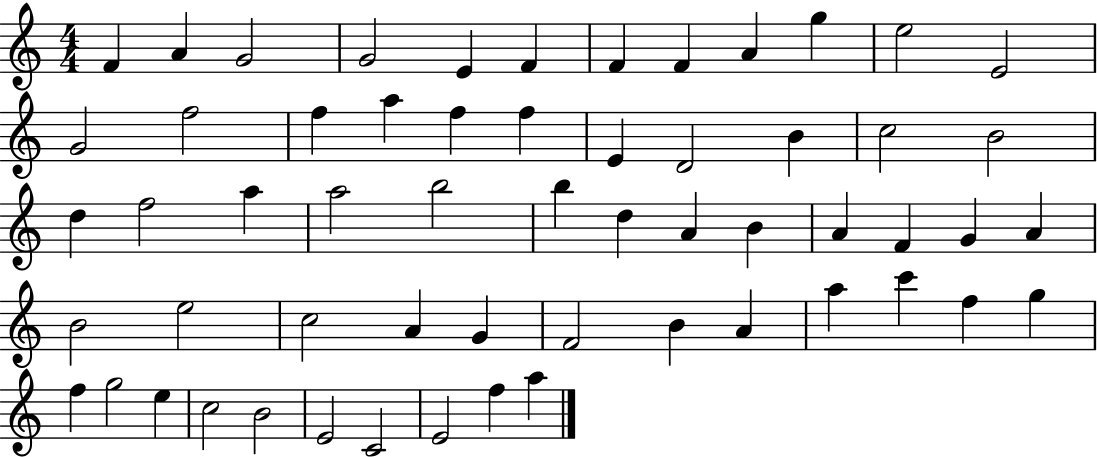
X:1
T:
M:4/4
L:1/8
K:C
F2 A2 G4 | G4 E2 F2 | F2 F2 A2 g2 | e4 E4 |
G4 f4 | f2 a2 f2 f2 | E2 D4 B2 | c4 B4 |
d2 f4 a2 | a4 b4 | b2 d2 A2 B2 | A2 F2 G2 A2 |
B4 e4 | c4 A2 G2 | F4 B2 A2 | a2 c'2 f2 g2 |
f2 g4 e2 | c4 B4 | E4 C4 | E4 f2 a2 |]